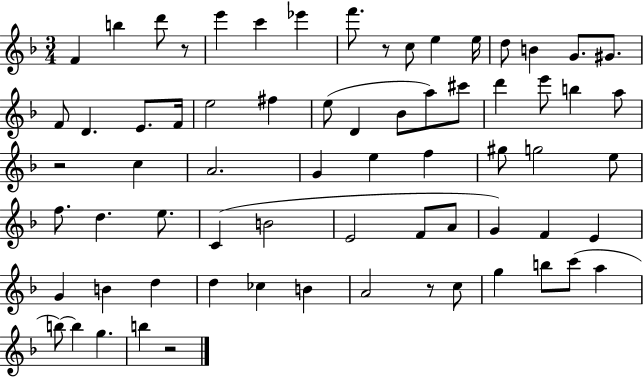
F4/q B5/q D6/e R/e E6/q C6/q Eb6/q F6/e. R/e C5/e E5/q E5/s D5/e B4/q G4/e. G#4/e. F4/e D4/q. E4/e. F4/s E5/h F#5/q E5/e D4/q Bb4/e A5/e C#6/e D6/q E6/e B5/q A5/e R/h C5/q A4/h. G4/q E5/q F5/q G#5/e G5/h E5/e F5/e. D5/q. E5/e. C4/q B4/h E4/h F4/e A4/e G4/q F4/q E4/q G4/q B4/q D5/q D5/q Cb5/q B4/q A4/h R/e C5/e G5/q B5/e C6/e A5/q B5/e B5/q G5/q. B5/q R/h